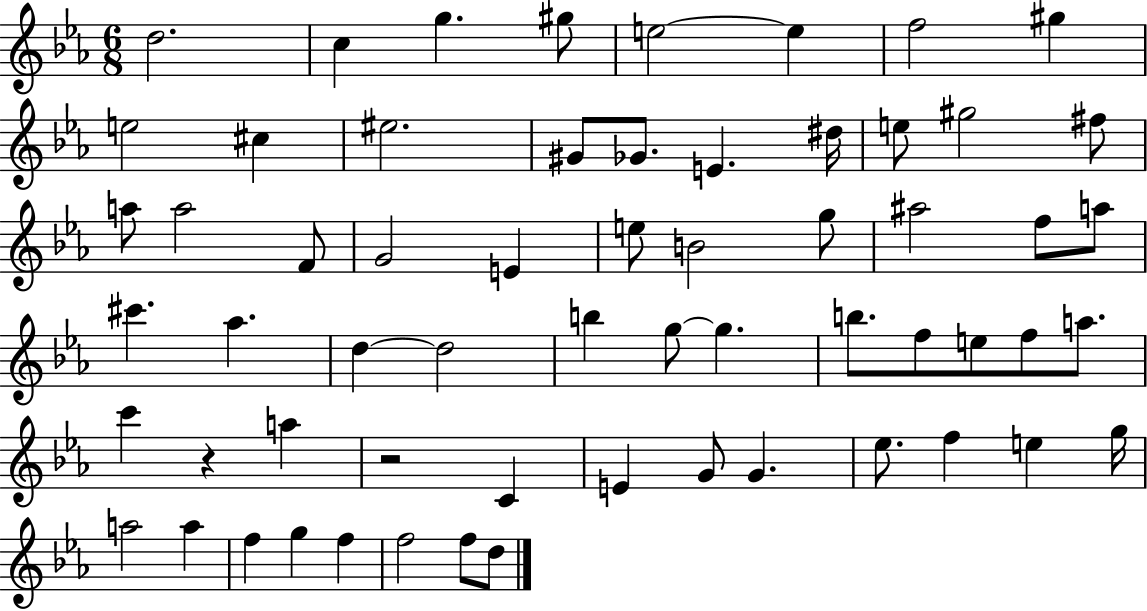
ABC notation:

X:1
T:
M:6/8
L:1/8
K:Eb
d6 | c2 g3 ^g | =e4- =e2 | f4 ^g2 |
=e4 ^c2 | ^e6 | ^G _G3/2 =E3 ^d/2 | =e ^g4 ^f |
=a =a4 F | G4 =E2 | =e =B4 g | ^a4 f =a |
^c'3 a3 | d2- d4 | =b2 g- g3 | =b3/2 f =e f =a3/2 |
c'2 z2 =a2 | z4 C2 | =E2 G G3 | e3/2 f2 =e2 g/2 |
=a4 =a2 | f2 g2 f2 | f4 f d |]